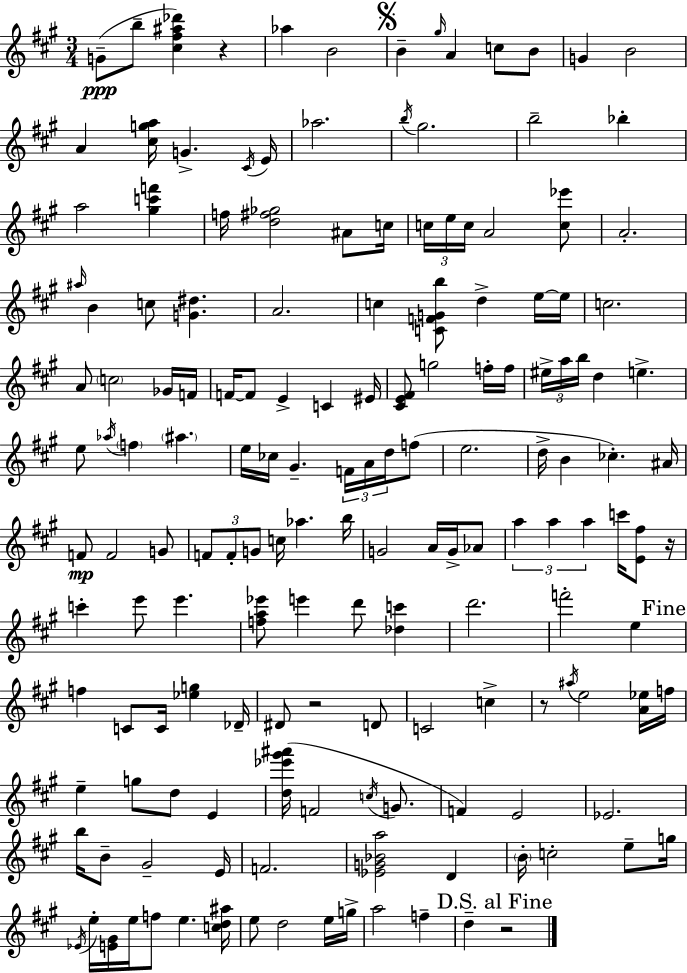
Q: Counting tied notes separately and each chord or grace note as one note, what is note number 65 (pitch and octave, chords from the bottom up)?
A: Ab5